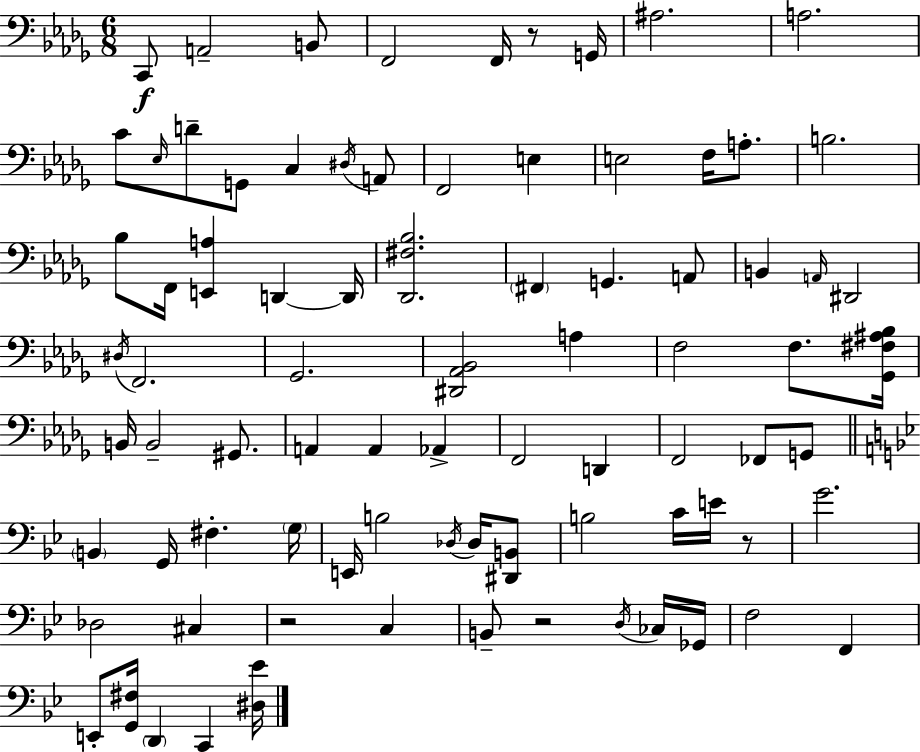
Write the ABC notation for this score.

X:1
T:
M:6/8
L:1/8
K:Bbm clef=bass
!f!C,, !tenuto!=A,,4 =B,, | F,,4 F,,/2 z =G,,/2 | ^A,6 | =A,6 |
C {E,/2} !tenuto!=D =G,, C,2 {/^D,/2} =A,, | F,,4 =E,2 | =E,4 F,/2 .=A,3/2 | =B,6 |
B, F,,/2 [=E,,=A,]2 =D,,2- =D,,/2 | [D,,^F,B,]6 | ^F,,2 =G,,3 =A,, | =B,,2 {=A,,/2} ^D,,4 |
{/^D,/2} F,,6 | G,,6 | [^D,,A,,B,,]4 =A,2 | F,4 F,3/2 [G,,^F,^A,B,]/2 |
=B,,/2 !tenuto!=B,,4 ^G,,3/2 | =A,,2 =A,,2 !accent!_A,,2 | F,,4 =D,,2 | F,,4 _F,, =G,, ||
K:Bb clef=bass
=B,,2 G,,/2 .^F,3 G,/2 | =E,,/2 =B,4 {/_D,/2} _D,/2 [^D,,=B,,] | =B,4 C/2 =E/2 z | G6 |
_D,4 ^C,2 | z4 C,2 | !tenuto!=B,, z4 {/D,/2} _C,/2 _G,,/2 | F,4 F,,2 |
.=E,, [G,,^F,]/2 D,,2 C,,2 [^D,_E]/2 |]